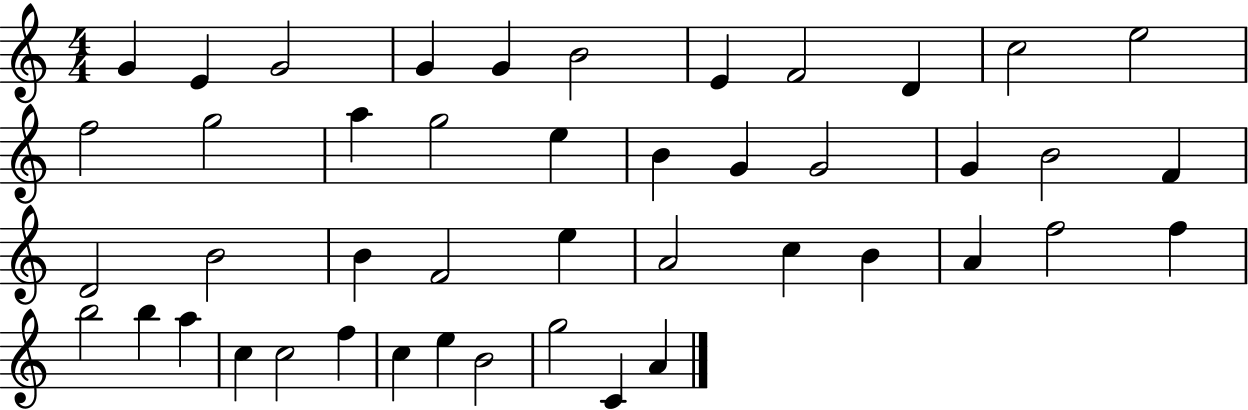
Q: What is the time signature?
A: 4/4